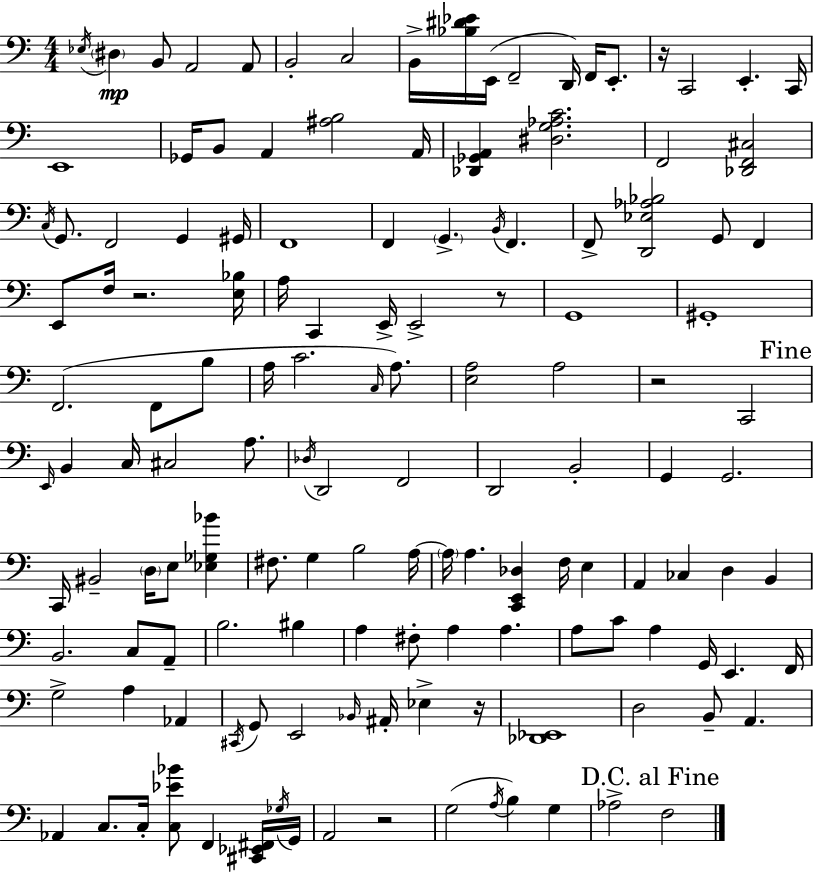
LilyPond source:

{
  \clef bass
  \numericTimeSignature
  \time 4/4
  \key c \major
  \acciaccatura { ees16 }\mp \parenthesize dis4 b,8 a,2 a,8 | b,2-. c2 | b,16-> <bes dis' ees'>16 e,16( f,2-- d,16) f,16 e,8.-. | r16 c,2 e,4.-. c,16 | \break e,1 | ges,16 b,8 a,4 <ais b>2 a,16 | <des, ges, a,>4 <dis g aes c'>2. | f,2 <des, f, cis>2 | \break \acciaccatura { c16 } g,8. f,2 g,4 gis,16 | f,1 | f,4 \parenthesize g,4.-> \acciaccatura { b,16 } f,4. | f,8-> <d, ees aes bes>2 g,8 f,4 | \break e,8 f16 r2. <e bes>16 | a16 c,4 e,16-> e,2-> r8 | g,1 | gis,1-. | \break f,2.( f,8 b8 | a16 c'2. \grace { c16 }) a8. | <e a>2 a2 | r2 c,2 | \break \once \override Score.RehearsalMark.break-visibility = #begin-of-line-invisible \once \override Score.RehearsalMark.self-alignment-X = #RIGHT \mark "Fine" \grace { e,16 } b,4 c16 cis2 a8. | \acciaccatura { des16 } d,2 f,2 | d,2 b,2-. | g,4 g,2. | \break c,16 bis,2-- \parenthesize d16 e8 <ees ges bes'>4 | fis8. g4 b2 a16~ | \parenthesize a16 a4. <c, e, des>4 f16 e4 | a,4 ces4 d4 b,4 | \break b,2. c8 a,8-- | b2. bis4 | a4 fis8-. a4 a4. | a8 c'8 a4 g,16 e,4. f,16 | \break g2-> a4 aes,4 | \acciaccatura { cis,16 } g,8 e,2 \grace { bes,16 } ais,16-. ees4-> r16 | <des, ees,>1 | d2 b,8-- a,4. | \break aes,4 c8. c16-. <c ees' bes'>8 f,4 <cis, ees, fis,>16 \acciaccatura { ges16 } g,16 | a,2 r2 | g2( \acciaccatura { a16 } b4) g4 | aes2-> f2 | \break \once \override Score.RehearsalMark.break-visibility = #begin-of-line-invisible \once \override Score.RehearsalMark.self-alignment-X = #RIGHT \mark "D.C. al Fine" \bar "|."
}